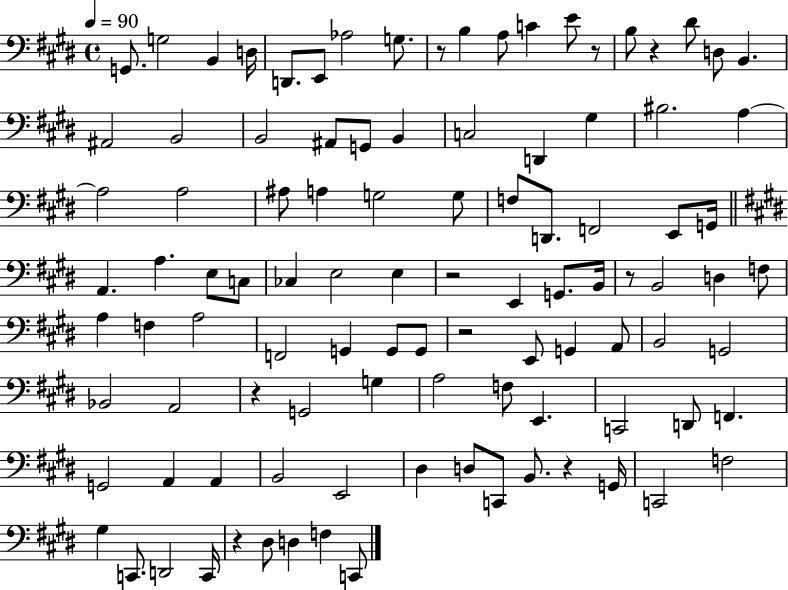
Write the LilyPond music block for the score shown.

{
  \clef bass
  \time 4/4
  \defaultTimeSignature
  \key e \major
  \tempo 4 = 90
  g,8. g2 b,4 d16 | d,8. e,8 aes2 g8. | r8 b4 a8 c'4 e'8 r8 | b8 r4 dis'8 d8 b,4. | \break ais,2 b,2 | b,2 ais,8 g,8 b,4 | c2 d,4 gis4 | bis2. a4~ | \break a2 a2 | ais8 a4 g2 g8 | f8 d,8. f,2 e,8 g,16 | \bar "||" \break \key e \major a,4. a4. e8 c8 | ces4 e2 e4 | r2 e,4 g,8. b,16 | r8 b,2 d4 f8 | \break a4 f4 a2 | f,2 g,4 g,8 g,8 | r2 e,8 g,4 a,8 | b,2 g,2 | \break bes,2 a,2 | r4 g,2 g4 | a2 f8 e,4. | c,2 d,8 f,4. | \break g,2 a,4 a,4 | b,2 e,2 | dis4 d8 c,8 b,8. r4 g,16 | c,2 f2 | \break gis4 c,8. d,2 c,16 | r4 dis8 d4 f4 c,8 | \bar "|."
}